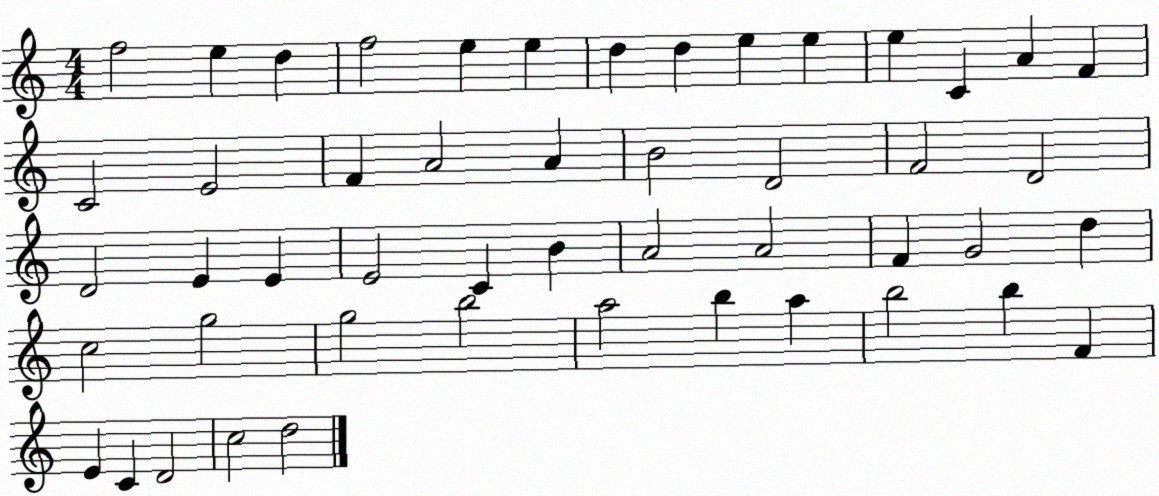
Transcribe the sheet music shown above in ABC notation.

X:1
T:
M:4/4
L:1/8
K:C
f4 e2 d2 | f4 e2 e2 | d2 d2 e2 e2 | e2 C2 A2 F2 |
C4 E4 | F2 A4 A2 | B4 D4 | F4 D4 |
D4 E2 E2 | E4 C2 B2 | A4 A4 | F2 G4 d2 |
c4 g4 | g4 b4 | a4 b2 a2 | b4 b2 F2 |
E2 C2 D4 | c4 d4 |]